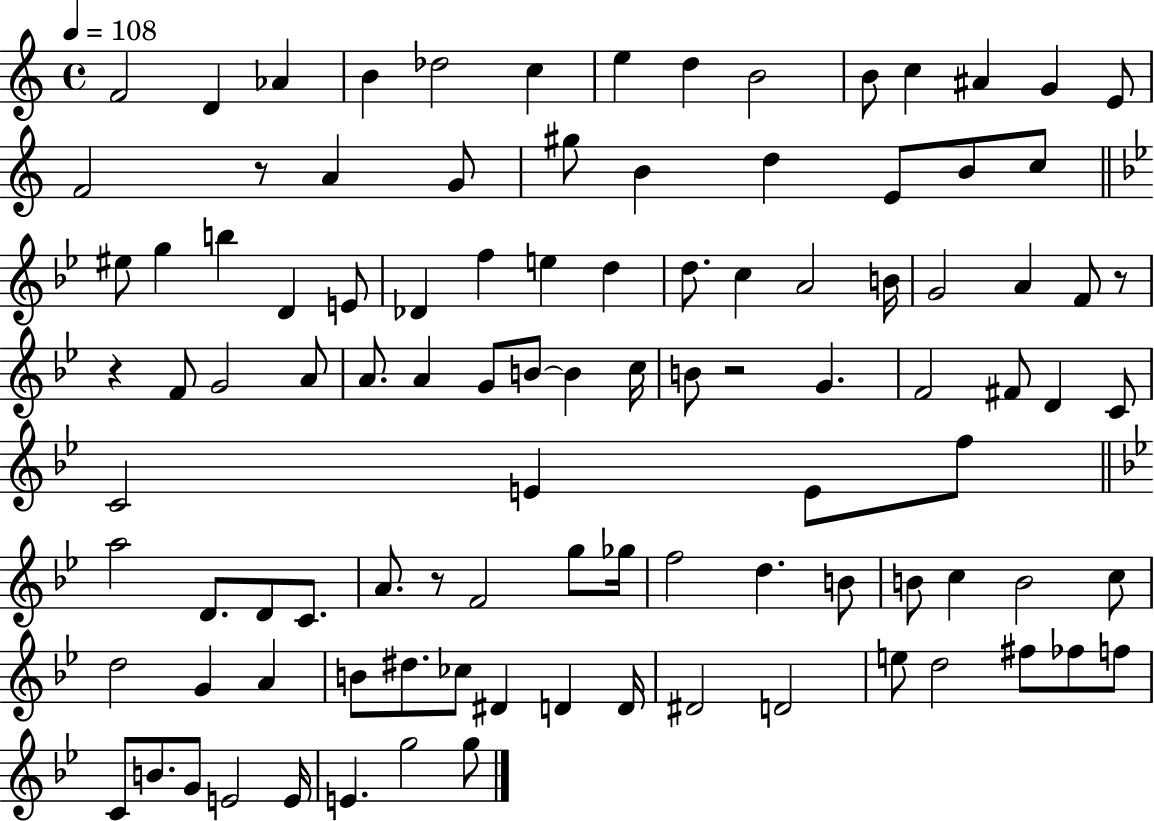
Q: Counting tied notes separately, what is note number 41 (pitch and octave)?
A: G4